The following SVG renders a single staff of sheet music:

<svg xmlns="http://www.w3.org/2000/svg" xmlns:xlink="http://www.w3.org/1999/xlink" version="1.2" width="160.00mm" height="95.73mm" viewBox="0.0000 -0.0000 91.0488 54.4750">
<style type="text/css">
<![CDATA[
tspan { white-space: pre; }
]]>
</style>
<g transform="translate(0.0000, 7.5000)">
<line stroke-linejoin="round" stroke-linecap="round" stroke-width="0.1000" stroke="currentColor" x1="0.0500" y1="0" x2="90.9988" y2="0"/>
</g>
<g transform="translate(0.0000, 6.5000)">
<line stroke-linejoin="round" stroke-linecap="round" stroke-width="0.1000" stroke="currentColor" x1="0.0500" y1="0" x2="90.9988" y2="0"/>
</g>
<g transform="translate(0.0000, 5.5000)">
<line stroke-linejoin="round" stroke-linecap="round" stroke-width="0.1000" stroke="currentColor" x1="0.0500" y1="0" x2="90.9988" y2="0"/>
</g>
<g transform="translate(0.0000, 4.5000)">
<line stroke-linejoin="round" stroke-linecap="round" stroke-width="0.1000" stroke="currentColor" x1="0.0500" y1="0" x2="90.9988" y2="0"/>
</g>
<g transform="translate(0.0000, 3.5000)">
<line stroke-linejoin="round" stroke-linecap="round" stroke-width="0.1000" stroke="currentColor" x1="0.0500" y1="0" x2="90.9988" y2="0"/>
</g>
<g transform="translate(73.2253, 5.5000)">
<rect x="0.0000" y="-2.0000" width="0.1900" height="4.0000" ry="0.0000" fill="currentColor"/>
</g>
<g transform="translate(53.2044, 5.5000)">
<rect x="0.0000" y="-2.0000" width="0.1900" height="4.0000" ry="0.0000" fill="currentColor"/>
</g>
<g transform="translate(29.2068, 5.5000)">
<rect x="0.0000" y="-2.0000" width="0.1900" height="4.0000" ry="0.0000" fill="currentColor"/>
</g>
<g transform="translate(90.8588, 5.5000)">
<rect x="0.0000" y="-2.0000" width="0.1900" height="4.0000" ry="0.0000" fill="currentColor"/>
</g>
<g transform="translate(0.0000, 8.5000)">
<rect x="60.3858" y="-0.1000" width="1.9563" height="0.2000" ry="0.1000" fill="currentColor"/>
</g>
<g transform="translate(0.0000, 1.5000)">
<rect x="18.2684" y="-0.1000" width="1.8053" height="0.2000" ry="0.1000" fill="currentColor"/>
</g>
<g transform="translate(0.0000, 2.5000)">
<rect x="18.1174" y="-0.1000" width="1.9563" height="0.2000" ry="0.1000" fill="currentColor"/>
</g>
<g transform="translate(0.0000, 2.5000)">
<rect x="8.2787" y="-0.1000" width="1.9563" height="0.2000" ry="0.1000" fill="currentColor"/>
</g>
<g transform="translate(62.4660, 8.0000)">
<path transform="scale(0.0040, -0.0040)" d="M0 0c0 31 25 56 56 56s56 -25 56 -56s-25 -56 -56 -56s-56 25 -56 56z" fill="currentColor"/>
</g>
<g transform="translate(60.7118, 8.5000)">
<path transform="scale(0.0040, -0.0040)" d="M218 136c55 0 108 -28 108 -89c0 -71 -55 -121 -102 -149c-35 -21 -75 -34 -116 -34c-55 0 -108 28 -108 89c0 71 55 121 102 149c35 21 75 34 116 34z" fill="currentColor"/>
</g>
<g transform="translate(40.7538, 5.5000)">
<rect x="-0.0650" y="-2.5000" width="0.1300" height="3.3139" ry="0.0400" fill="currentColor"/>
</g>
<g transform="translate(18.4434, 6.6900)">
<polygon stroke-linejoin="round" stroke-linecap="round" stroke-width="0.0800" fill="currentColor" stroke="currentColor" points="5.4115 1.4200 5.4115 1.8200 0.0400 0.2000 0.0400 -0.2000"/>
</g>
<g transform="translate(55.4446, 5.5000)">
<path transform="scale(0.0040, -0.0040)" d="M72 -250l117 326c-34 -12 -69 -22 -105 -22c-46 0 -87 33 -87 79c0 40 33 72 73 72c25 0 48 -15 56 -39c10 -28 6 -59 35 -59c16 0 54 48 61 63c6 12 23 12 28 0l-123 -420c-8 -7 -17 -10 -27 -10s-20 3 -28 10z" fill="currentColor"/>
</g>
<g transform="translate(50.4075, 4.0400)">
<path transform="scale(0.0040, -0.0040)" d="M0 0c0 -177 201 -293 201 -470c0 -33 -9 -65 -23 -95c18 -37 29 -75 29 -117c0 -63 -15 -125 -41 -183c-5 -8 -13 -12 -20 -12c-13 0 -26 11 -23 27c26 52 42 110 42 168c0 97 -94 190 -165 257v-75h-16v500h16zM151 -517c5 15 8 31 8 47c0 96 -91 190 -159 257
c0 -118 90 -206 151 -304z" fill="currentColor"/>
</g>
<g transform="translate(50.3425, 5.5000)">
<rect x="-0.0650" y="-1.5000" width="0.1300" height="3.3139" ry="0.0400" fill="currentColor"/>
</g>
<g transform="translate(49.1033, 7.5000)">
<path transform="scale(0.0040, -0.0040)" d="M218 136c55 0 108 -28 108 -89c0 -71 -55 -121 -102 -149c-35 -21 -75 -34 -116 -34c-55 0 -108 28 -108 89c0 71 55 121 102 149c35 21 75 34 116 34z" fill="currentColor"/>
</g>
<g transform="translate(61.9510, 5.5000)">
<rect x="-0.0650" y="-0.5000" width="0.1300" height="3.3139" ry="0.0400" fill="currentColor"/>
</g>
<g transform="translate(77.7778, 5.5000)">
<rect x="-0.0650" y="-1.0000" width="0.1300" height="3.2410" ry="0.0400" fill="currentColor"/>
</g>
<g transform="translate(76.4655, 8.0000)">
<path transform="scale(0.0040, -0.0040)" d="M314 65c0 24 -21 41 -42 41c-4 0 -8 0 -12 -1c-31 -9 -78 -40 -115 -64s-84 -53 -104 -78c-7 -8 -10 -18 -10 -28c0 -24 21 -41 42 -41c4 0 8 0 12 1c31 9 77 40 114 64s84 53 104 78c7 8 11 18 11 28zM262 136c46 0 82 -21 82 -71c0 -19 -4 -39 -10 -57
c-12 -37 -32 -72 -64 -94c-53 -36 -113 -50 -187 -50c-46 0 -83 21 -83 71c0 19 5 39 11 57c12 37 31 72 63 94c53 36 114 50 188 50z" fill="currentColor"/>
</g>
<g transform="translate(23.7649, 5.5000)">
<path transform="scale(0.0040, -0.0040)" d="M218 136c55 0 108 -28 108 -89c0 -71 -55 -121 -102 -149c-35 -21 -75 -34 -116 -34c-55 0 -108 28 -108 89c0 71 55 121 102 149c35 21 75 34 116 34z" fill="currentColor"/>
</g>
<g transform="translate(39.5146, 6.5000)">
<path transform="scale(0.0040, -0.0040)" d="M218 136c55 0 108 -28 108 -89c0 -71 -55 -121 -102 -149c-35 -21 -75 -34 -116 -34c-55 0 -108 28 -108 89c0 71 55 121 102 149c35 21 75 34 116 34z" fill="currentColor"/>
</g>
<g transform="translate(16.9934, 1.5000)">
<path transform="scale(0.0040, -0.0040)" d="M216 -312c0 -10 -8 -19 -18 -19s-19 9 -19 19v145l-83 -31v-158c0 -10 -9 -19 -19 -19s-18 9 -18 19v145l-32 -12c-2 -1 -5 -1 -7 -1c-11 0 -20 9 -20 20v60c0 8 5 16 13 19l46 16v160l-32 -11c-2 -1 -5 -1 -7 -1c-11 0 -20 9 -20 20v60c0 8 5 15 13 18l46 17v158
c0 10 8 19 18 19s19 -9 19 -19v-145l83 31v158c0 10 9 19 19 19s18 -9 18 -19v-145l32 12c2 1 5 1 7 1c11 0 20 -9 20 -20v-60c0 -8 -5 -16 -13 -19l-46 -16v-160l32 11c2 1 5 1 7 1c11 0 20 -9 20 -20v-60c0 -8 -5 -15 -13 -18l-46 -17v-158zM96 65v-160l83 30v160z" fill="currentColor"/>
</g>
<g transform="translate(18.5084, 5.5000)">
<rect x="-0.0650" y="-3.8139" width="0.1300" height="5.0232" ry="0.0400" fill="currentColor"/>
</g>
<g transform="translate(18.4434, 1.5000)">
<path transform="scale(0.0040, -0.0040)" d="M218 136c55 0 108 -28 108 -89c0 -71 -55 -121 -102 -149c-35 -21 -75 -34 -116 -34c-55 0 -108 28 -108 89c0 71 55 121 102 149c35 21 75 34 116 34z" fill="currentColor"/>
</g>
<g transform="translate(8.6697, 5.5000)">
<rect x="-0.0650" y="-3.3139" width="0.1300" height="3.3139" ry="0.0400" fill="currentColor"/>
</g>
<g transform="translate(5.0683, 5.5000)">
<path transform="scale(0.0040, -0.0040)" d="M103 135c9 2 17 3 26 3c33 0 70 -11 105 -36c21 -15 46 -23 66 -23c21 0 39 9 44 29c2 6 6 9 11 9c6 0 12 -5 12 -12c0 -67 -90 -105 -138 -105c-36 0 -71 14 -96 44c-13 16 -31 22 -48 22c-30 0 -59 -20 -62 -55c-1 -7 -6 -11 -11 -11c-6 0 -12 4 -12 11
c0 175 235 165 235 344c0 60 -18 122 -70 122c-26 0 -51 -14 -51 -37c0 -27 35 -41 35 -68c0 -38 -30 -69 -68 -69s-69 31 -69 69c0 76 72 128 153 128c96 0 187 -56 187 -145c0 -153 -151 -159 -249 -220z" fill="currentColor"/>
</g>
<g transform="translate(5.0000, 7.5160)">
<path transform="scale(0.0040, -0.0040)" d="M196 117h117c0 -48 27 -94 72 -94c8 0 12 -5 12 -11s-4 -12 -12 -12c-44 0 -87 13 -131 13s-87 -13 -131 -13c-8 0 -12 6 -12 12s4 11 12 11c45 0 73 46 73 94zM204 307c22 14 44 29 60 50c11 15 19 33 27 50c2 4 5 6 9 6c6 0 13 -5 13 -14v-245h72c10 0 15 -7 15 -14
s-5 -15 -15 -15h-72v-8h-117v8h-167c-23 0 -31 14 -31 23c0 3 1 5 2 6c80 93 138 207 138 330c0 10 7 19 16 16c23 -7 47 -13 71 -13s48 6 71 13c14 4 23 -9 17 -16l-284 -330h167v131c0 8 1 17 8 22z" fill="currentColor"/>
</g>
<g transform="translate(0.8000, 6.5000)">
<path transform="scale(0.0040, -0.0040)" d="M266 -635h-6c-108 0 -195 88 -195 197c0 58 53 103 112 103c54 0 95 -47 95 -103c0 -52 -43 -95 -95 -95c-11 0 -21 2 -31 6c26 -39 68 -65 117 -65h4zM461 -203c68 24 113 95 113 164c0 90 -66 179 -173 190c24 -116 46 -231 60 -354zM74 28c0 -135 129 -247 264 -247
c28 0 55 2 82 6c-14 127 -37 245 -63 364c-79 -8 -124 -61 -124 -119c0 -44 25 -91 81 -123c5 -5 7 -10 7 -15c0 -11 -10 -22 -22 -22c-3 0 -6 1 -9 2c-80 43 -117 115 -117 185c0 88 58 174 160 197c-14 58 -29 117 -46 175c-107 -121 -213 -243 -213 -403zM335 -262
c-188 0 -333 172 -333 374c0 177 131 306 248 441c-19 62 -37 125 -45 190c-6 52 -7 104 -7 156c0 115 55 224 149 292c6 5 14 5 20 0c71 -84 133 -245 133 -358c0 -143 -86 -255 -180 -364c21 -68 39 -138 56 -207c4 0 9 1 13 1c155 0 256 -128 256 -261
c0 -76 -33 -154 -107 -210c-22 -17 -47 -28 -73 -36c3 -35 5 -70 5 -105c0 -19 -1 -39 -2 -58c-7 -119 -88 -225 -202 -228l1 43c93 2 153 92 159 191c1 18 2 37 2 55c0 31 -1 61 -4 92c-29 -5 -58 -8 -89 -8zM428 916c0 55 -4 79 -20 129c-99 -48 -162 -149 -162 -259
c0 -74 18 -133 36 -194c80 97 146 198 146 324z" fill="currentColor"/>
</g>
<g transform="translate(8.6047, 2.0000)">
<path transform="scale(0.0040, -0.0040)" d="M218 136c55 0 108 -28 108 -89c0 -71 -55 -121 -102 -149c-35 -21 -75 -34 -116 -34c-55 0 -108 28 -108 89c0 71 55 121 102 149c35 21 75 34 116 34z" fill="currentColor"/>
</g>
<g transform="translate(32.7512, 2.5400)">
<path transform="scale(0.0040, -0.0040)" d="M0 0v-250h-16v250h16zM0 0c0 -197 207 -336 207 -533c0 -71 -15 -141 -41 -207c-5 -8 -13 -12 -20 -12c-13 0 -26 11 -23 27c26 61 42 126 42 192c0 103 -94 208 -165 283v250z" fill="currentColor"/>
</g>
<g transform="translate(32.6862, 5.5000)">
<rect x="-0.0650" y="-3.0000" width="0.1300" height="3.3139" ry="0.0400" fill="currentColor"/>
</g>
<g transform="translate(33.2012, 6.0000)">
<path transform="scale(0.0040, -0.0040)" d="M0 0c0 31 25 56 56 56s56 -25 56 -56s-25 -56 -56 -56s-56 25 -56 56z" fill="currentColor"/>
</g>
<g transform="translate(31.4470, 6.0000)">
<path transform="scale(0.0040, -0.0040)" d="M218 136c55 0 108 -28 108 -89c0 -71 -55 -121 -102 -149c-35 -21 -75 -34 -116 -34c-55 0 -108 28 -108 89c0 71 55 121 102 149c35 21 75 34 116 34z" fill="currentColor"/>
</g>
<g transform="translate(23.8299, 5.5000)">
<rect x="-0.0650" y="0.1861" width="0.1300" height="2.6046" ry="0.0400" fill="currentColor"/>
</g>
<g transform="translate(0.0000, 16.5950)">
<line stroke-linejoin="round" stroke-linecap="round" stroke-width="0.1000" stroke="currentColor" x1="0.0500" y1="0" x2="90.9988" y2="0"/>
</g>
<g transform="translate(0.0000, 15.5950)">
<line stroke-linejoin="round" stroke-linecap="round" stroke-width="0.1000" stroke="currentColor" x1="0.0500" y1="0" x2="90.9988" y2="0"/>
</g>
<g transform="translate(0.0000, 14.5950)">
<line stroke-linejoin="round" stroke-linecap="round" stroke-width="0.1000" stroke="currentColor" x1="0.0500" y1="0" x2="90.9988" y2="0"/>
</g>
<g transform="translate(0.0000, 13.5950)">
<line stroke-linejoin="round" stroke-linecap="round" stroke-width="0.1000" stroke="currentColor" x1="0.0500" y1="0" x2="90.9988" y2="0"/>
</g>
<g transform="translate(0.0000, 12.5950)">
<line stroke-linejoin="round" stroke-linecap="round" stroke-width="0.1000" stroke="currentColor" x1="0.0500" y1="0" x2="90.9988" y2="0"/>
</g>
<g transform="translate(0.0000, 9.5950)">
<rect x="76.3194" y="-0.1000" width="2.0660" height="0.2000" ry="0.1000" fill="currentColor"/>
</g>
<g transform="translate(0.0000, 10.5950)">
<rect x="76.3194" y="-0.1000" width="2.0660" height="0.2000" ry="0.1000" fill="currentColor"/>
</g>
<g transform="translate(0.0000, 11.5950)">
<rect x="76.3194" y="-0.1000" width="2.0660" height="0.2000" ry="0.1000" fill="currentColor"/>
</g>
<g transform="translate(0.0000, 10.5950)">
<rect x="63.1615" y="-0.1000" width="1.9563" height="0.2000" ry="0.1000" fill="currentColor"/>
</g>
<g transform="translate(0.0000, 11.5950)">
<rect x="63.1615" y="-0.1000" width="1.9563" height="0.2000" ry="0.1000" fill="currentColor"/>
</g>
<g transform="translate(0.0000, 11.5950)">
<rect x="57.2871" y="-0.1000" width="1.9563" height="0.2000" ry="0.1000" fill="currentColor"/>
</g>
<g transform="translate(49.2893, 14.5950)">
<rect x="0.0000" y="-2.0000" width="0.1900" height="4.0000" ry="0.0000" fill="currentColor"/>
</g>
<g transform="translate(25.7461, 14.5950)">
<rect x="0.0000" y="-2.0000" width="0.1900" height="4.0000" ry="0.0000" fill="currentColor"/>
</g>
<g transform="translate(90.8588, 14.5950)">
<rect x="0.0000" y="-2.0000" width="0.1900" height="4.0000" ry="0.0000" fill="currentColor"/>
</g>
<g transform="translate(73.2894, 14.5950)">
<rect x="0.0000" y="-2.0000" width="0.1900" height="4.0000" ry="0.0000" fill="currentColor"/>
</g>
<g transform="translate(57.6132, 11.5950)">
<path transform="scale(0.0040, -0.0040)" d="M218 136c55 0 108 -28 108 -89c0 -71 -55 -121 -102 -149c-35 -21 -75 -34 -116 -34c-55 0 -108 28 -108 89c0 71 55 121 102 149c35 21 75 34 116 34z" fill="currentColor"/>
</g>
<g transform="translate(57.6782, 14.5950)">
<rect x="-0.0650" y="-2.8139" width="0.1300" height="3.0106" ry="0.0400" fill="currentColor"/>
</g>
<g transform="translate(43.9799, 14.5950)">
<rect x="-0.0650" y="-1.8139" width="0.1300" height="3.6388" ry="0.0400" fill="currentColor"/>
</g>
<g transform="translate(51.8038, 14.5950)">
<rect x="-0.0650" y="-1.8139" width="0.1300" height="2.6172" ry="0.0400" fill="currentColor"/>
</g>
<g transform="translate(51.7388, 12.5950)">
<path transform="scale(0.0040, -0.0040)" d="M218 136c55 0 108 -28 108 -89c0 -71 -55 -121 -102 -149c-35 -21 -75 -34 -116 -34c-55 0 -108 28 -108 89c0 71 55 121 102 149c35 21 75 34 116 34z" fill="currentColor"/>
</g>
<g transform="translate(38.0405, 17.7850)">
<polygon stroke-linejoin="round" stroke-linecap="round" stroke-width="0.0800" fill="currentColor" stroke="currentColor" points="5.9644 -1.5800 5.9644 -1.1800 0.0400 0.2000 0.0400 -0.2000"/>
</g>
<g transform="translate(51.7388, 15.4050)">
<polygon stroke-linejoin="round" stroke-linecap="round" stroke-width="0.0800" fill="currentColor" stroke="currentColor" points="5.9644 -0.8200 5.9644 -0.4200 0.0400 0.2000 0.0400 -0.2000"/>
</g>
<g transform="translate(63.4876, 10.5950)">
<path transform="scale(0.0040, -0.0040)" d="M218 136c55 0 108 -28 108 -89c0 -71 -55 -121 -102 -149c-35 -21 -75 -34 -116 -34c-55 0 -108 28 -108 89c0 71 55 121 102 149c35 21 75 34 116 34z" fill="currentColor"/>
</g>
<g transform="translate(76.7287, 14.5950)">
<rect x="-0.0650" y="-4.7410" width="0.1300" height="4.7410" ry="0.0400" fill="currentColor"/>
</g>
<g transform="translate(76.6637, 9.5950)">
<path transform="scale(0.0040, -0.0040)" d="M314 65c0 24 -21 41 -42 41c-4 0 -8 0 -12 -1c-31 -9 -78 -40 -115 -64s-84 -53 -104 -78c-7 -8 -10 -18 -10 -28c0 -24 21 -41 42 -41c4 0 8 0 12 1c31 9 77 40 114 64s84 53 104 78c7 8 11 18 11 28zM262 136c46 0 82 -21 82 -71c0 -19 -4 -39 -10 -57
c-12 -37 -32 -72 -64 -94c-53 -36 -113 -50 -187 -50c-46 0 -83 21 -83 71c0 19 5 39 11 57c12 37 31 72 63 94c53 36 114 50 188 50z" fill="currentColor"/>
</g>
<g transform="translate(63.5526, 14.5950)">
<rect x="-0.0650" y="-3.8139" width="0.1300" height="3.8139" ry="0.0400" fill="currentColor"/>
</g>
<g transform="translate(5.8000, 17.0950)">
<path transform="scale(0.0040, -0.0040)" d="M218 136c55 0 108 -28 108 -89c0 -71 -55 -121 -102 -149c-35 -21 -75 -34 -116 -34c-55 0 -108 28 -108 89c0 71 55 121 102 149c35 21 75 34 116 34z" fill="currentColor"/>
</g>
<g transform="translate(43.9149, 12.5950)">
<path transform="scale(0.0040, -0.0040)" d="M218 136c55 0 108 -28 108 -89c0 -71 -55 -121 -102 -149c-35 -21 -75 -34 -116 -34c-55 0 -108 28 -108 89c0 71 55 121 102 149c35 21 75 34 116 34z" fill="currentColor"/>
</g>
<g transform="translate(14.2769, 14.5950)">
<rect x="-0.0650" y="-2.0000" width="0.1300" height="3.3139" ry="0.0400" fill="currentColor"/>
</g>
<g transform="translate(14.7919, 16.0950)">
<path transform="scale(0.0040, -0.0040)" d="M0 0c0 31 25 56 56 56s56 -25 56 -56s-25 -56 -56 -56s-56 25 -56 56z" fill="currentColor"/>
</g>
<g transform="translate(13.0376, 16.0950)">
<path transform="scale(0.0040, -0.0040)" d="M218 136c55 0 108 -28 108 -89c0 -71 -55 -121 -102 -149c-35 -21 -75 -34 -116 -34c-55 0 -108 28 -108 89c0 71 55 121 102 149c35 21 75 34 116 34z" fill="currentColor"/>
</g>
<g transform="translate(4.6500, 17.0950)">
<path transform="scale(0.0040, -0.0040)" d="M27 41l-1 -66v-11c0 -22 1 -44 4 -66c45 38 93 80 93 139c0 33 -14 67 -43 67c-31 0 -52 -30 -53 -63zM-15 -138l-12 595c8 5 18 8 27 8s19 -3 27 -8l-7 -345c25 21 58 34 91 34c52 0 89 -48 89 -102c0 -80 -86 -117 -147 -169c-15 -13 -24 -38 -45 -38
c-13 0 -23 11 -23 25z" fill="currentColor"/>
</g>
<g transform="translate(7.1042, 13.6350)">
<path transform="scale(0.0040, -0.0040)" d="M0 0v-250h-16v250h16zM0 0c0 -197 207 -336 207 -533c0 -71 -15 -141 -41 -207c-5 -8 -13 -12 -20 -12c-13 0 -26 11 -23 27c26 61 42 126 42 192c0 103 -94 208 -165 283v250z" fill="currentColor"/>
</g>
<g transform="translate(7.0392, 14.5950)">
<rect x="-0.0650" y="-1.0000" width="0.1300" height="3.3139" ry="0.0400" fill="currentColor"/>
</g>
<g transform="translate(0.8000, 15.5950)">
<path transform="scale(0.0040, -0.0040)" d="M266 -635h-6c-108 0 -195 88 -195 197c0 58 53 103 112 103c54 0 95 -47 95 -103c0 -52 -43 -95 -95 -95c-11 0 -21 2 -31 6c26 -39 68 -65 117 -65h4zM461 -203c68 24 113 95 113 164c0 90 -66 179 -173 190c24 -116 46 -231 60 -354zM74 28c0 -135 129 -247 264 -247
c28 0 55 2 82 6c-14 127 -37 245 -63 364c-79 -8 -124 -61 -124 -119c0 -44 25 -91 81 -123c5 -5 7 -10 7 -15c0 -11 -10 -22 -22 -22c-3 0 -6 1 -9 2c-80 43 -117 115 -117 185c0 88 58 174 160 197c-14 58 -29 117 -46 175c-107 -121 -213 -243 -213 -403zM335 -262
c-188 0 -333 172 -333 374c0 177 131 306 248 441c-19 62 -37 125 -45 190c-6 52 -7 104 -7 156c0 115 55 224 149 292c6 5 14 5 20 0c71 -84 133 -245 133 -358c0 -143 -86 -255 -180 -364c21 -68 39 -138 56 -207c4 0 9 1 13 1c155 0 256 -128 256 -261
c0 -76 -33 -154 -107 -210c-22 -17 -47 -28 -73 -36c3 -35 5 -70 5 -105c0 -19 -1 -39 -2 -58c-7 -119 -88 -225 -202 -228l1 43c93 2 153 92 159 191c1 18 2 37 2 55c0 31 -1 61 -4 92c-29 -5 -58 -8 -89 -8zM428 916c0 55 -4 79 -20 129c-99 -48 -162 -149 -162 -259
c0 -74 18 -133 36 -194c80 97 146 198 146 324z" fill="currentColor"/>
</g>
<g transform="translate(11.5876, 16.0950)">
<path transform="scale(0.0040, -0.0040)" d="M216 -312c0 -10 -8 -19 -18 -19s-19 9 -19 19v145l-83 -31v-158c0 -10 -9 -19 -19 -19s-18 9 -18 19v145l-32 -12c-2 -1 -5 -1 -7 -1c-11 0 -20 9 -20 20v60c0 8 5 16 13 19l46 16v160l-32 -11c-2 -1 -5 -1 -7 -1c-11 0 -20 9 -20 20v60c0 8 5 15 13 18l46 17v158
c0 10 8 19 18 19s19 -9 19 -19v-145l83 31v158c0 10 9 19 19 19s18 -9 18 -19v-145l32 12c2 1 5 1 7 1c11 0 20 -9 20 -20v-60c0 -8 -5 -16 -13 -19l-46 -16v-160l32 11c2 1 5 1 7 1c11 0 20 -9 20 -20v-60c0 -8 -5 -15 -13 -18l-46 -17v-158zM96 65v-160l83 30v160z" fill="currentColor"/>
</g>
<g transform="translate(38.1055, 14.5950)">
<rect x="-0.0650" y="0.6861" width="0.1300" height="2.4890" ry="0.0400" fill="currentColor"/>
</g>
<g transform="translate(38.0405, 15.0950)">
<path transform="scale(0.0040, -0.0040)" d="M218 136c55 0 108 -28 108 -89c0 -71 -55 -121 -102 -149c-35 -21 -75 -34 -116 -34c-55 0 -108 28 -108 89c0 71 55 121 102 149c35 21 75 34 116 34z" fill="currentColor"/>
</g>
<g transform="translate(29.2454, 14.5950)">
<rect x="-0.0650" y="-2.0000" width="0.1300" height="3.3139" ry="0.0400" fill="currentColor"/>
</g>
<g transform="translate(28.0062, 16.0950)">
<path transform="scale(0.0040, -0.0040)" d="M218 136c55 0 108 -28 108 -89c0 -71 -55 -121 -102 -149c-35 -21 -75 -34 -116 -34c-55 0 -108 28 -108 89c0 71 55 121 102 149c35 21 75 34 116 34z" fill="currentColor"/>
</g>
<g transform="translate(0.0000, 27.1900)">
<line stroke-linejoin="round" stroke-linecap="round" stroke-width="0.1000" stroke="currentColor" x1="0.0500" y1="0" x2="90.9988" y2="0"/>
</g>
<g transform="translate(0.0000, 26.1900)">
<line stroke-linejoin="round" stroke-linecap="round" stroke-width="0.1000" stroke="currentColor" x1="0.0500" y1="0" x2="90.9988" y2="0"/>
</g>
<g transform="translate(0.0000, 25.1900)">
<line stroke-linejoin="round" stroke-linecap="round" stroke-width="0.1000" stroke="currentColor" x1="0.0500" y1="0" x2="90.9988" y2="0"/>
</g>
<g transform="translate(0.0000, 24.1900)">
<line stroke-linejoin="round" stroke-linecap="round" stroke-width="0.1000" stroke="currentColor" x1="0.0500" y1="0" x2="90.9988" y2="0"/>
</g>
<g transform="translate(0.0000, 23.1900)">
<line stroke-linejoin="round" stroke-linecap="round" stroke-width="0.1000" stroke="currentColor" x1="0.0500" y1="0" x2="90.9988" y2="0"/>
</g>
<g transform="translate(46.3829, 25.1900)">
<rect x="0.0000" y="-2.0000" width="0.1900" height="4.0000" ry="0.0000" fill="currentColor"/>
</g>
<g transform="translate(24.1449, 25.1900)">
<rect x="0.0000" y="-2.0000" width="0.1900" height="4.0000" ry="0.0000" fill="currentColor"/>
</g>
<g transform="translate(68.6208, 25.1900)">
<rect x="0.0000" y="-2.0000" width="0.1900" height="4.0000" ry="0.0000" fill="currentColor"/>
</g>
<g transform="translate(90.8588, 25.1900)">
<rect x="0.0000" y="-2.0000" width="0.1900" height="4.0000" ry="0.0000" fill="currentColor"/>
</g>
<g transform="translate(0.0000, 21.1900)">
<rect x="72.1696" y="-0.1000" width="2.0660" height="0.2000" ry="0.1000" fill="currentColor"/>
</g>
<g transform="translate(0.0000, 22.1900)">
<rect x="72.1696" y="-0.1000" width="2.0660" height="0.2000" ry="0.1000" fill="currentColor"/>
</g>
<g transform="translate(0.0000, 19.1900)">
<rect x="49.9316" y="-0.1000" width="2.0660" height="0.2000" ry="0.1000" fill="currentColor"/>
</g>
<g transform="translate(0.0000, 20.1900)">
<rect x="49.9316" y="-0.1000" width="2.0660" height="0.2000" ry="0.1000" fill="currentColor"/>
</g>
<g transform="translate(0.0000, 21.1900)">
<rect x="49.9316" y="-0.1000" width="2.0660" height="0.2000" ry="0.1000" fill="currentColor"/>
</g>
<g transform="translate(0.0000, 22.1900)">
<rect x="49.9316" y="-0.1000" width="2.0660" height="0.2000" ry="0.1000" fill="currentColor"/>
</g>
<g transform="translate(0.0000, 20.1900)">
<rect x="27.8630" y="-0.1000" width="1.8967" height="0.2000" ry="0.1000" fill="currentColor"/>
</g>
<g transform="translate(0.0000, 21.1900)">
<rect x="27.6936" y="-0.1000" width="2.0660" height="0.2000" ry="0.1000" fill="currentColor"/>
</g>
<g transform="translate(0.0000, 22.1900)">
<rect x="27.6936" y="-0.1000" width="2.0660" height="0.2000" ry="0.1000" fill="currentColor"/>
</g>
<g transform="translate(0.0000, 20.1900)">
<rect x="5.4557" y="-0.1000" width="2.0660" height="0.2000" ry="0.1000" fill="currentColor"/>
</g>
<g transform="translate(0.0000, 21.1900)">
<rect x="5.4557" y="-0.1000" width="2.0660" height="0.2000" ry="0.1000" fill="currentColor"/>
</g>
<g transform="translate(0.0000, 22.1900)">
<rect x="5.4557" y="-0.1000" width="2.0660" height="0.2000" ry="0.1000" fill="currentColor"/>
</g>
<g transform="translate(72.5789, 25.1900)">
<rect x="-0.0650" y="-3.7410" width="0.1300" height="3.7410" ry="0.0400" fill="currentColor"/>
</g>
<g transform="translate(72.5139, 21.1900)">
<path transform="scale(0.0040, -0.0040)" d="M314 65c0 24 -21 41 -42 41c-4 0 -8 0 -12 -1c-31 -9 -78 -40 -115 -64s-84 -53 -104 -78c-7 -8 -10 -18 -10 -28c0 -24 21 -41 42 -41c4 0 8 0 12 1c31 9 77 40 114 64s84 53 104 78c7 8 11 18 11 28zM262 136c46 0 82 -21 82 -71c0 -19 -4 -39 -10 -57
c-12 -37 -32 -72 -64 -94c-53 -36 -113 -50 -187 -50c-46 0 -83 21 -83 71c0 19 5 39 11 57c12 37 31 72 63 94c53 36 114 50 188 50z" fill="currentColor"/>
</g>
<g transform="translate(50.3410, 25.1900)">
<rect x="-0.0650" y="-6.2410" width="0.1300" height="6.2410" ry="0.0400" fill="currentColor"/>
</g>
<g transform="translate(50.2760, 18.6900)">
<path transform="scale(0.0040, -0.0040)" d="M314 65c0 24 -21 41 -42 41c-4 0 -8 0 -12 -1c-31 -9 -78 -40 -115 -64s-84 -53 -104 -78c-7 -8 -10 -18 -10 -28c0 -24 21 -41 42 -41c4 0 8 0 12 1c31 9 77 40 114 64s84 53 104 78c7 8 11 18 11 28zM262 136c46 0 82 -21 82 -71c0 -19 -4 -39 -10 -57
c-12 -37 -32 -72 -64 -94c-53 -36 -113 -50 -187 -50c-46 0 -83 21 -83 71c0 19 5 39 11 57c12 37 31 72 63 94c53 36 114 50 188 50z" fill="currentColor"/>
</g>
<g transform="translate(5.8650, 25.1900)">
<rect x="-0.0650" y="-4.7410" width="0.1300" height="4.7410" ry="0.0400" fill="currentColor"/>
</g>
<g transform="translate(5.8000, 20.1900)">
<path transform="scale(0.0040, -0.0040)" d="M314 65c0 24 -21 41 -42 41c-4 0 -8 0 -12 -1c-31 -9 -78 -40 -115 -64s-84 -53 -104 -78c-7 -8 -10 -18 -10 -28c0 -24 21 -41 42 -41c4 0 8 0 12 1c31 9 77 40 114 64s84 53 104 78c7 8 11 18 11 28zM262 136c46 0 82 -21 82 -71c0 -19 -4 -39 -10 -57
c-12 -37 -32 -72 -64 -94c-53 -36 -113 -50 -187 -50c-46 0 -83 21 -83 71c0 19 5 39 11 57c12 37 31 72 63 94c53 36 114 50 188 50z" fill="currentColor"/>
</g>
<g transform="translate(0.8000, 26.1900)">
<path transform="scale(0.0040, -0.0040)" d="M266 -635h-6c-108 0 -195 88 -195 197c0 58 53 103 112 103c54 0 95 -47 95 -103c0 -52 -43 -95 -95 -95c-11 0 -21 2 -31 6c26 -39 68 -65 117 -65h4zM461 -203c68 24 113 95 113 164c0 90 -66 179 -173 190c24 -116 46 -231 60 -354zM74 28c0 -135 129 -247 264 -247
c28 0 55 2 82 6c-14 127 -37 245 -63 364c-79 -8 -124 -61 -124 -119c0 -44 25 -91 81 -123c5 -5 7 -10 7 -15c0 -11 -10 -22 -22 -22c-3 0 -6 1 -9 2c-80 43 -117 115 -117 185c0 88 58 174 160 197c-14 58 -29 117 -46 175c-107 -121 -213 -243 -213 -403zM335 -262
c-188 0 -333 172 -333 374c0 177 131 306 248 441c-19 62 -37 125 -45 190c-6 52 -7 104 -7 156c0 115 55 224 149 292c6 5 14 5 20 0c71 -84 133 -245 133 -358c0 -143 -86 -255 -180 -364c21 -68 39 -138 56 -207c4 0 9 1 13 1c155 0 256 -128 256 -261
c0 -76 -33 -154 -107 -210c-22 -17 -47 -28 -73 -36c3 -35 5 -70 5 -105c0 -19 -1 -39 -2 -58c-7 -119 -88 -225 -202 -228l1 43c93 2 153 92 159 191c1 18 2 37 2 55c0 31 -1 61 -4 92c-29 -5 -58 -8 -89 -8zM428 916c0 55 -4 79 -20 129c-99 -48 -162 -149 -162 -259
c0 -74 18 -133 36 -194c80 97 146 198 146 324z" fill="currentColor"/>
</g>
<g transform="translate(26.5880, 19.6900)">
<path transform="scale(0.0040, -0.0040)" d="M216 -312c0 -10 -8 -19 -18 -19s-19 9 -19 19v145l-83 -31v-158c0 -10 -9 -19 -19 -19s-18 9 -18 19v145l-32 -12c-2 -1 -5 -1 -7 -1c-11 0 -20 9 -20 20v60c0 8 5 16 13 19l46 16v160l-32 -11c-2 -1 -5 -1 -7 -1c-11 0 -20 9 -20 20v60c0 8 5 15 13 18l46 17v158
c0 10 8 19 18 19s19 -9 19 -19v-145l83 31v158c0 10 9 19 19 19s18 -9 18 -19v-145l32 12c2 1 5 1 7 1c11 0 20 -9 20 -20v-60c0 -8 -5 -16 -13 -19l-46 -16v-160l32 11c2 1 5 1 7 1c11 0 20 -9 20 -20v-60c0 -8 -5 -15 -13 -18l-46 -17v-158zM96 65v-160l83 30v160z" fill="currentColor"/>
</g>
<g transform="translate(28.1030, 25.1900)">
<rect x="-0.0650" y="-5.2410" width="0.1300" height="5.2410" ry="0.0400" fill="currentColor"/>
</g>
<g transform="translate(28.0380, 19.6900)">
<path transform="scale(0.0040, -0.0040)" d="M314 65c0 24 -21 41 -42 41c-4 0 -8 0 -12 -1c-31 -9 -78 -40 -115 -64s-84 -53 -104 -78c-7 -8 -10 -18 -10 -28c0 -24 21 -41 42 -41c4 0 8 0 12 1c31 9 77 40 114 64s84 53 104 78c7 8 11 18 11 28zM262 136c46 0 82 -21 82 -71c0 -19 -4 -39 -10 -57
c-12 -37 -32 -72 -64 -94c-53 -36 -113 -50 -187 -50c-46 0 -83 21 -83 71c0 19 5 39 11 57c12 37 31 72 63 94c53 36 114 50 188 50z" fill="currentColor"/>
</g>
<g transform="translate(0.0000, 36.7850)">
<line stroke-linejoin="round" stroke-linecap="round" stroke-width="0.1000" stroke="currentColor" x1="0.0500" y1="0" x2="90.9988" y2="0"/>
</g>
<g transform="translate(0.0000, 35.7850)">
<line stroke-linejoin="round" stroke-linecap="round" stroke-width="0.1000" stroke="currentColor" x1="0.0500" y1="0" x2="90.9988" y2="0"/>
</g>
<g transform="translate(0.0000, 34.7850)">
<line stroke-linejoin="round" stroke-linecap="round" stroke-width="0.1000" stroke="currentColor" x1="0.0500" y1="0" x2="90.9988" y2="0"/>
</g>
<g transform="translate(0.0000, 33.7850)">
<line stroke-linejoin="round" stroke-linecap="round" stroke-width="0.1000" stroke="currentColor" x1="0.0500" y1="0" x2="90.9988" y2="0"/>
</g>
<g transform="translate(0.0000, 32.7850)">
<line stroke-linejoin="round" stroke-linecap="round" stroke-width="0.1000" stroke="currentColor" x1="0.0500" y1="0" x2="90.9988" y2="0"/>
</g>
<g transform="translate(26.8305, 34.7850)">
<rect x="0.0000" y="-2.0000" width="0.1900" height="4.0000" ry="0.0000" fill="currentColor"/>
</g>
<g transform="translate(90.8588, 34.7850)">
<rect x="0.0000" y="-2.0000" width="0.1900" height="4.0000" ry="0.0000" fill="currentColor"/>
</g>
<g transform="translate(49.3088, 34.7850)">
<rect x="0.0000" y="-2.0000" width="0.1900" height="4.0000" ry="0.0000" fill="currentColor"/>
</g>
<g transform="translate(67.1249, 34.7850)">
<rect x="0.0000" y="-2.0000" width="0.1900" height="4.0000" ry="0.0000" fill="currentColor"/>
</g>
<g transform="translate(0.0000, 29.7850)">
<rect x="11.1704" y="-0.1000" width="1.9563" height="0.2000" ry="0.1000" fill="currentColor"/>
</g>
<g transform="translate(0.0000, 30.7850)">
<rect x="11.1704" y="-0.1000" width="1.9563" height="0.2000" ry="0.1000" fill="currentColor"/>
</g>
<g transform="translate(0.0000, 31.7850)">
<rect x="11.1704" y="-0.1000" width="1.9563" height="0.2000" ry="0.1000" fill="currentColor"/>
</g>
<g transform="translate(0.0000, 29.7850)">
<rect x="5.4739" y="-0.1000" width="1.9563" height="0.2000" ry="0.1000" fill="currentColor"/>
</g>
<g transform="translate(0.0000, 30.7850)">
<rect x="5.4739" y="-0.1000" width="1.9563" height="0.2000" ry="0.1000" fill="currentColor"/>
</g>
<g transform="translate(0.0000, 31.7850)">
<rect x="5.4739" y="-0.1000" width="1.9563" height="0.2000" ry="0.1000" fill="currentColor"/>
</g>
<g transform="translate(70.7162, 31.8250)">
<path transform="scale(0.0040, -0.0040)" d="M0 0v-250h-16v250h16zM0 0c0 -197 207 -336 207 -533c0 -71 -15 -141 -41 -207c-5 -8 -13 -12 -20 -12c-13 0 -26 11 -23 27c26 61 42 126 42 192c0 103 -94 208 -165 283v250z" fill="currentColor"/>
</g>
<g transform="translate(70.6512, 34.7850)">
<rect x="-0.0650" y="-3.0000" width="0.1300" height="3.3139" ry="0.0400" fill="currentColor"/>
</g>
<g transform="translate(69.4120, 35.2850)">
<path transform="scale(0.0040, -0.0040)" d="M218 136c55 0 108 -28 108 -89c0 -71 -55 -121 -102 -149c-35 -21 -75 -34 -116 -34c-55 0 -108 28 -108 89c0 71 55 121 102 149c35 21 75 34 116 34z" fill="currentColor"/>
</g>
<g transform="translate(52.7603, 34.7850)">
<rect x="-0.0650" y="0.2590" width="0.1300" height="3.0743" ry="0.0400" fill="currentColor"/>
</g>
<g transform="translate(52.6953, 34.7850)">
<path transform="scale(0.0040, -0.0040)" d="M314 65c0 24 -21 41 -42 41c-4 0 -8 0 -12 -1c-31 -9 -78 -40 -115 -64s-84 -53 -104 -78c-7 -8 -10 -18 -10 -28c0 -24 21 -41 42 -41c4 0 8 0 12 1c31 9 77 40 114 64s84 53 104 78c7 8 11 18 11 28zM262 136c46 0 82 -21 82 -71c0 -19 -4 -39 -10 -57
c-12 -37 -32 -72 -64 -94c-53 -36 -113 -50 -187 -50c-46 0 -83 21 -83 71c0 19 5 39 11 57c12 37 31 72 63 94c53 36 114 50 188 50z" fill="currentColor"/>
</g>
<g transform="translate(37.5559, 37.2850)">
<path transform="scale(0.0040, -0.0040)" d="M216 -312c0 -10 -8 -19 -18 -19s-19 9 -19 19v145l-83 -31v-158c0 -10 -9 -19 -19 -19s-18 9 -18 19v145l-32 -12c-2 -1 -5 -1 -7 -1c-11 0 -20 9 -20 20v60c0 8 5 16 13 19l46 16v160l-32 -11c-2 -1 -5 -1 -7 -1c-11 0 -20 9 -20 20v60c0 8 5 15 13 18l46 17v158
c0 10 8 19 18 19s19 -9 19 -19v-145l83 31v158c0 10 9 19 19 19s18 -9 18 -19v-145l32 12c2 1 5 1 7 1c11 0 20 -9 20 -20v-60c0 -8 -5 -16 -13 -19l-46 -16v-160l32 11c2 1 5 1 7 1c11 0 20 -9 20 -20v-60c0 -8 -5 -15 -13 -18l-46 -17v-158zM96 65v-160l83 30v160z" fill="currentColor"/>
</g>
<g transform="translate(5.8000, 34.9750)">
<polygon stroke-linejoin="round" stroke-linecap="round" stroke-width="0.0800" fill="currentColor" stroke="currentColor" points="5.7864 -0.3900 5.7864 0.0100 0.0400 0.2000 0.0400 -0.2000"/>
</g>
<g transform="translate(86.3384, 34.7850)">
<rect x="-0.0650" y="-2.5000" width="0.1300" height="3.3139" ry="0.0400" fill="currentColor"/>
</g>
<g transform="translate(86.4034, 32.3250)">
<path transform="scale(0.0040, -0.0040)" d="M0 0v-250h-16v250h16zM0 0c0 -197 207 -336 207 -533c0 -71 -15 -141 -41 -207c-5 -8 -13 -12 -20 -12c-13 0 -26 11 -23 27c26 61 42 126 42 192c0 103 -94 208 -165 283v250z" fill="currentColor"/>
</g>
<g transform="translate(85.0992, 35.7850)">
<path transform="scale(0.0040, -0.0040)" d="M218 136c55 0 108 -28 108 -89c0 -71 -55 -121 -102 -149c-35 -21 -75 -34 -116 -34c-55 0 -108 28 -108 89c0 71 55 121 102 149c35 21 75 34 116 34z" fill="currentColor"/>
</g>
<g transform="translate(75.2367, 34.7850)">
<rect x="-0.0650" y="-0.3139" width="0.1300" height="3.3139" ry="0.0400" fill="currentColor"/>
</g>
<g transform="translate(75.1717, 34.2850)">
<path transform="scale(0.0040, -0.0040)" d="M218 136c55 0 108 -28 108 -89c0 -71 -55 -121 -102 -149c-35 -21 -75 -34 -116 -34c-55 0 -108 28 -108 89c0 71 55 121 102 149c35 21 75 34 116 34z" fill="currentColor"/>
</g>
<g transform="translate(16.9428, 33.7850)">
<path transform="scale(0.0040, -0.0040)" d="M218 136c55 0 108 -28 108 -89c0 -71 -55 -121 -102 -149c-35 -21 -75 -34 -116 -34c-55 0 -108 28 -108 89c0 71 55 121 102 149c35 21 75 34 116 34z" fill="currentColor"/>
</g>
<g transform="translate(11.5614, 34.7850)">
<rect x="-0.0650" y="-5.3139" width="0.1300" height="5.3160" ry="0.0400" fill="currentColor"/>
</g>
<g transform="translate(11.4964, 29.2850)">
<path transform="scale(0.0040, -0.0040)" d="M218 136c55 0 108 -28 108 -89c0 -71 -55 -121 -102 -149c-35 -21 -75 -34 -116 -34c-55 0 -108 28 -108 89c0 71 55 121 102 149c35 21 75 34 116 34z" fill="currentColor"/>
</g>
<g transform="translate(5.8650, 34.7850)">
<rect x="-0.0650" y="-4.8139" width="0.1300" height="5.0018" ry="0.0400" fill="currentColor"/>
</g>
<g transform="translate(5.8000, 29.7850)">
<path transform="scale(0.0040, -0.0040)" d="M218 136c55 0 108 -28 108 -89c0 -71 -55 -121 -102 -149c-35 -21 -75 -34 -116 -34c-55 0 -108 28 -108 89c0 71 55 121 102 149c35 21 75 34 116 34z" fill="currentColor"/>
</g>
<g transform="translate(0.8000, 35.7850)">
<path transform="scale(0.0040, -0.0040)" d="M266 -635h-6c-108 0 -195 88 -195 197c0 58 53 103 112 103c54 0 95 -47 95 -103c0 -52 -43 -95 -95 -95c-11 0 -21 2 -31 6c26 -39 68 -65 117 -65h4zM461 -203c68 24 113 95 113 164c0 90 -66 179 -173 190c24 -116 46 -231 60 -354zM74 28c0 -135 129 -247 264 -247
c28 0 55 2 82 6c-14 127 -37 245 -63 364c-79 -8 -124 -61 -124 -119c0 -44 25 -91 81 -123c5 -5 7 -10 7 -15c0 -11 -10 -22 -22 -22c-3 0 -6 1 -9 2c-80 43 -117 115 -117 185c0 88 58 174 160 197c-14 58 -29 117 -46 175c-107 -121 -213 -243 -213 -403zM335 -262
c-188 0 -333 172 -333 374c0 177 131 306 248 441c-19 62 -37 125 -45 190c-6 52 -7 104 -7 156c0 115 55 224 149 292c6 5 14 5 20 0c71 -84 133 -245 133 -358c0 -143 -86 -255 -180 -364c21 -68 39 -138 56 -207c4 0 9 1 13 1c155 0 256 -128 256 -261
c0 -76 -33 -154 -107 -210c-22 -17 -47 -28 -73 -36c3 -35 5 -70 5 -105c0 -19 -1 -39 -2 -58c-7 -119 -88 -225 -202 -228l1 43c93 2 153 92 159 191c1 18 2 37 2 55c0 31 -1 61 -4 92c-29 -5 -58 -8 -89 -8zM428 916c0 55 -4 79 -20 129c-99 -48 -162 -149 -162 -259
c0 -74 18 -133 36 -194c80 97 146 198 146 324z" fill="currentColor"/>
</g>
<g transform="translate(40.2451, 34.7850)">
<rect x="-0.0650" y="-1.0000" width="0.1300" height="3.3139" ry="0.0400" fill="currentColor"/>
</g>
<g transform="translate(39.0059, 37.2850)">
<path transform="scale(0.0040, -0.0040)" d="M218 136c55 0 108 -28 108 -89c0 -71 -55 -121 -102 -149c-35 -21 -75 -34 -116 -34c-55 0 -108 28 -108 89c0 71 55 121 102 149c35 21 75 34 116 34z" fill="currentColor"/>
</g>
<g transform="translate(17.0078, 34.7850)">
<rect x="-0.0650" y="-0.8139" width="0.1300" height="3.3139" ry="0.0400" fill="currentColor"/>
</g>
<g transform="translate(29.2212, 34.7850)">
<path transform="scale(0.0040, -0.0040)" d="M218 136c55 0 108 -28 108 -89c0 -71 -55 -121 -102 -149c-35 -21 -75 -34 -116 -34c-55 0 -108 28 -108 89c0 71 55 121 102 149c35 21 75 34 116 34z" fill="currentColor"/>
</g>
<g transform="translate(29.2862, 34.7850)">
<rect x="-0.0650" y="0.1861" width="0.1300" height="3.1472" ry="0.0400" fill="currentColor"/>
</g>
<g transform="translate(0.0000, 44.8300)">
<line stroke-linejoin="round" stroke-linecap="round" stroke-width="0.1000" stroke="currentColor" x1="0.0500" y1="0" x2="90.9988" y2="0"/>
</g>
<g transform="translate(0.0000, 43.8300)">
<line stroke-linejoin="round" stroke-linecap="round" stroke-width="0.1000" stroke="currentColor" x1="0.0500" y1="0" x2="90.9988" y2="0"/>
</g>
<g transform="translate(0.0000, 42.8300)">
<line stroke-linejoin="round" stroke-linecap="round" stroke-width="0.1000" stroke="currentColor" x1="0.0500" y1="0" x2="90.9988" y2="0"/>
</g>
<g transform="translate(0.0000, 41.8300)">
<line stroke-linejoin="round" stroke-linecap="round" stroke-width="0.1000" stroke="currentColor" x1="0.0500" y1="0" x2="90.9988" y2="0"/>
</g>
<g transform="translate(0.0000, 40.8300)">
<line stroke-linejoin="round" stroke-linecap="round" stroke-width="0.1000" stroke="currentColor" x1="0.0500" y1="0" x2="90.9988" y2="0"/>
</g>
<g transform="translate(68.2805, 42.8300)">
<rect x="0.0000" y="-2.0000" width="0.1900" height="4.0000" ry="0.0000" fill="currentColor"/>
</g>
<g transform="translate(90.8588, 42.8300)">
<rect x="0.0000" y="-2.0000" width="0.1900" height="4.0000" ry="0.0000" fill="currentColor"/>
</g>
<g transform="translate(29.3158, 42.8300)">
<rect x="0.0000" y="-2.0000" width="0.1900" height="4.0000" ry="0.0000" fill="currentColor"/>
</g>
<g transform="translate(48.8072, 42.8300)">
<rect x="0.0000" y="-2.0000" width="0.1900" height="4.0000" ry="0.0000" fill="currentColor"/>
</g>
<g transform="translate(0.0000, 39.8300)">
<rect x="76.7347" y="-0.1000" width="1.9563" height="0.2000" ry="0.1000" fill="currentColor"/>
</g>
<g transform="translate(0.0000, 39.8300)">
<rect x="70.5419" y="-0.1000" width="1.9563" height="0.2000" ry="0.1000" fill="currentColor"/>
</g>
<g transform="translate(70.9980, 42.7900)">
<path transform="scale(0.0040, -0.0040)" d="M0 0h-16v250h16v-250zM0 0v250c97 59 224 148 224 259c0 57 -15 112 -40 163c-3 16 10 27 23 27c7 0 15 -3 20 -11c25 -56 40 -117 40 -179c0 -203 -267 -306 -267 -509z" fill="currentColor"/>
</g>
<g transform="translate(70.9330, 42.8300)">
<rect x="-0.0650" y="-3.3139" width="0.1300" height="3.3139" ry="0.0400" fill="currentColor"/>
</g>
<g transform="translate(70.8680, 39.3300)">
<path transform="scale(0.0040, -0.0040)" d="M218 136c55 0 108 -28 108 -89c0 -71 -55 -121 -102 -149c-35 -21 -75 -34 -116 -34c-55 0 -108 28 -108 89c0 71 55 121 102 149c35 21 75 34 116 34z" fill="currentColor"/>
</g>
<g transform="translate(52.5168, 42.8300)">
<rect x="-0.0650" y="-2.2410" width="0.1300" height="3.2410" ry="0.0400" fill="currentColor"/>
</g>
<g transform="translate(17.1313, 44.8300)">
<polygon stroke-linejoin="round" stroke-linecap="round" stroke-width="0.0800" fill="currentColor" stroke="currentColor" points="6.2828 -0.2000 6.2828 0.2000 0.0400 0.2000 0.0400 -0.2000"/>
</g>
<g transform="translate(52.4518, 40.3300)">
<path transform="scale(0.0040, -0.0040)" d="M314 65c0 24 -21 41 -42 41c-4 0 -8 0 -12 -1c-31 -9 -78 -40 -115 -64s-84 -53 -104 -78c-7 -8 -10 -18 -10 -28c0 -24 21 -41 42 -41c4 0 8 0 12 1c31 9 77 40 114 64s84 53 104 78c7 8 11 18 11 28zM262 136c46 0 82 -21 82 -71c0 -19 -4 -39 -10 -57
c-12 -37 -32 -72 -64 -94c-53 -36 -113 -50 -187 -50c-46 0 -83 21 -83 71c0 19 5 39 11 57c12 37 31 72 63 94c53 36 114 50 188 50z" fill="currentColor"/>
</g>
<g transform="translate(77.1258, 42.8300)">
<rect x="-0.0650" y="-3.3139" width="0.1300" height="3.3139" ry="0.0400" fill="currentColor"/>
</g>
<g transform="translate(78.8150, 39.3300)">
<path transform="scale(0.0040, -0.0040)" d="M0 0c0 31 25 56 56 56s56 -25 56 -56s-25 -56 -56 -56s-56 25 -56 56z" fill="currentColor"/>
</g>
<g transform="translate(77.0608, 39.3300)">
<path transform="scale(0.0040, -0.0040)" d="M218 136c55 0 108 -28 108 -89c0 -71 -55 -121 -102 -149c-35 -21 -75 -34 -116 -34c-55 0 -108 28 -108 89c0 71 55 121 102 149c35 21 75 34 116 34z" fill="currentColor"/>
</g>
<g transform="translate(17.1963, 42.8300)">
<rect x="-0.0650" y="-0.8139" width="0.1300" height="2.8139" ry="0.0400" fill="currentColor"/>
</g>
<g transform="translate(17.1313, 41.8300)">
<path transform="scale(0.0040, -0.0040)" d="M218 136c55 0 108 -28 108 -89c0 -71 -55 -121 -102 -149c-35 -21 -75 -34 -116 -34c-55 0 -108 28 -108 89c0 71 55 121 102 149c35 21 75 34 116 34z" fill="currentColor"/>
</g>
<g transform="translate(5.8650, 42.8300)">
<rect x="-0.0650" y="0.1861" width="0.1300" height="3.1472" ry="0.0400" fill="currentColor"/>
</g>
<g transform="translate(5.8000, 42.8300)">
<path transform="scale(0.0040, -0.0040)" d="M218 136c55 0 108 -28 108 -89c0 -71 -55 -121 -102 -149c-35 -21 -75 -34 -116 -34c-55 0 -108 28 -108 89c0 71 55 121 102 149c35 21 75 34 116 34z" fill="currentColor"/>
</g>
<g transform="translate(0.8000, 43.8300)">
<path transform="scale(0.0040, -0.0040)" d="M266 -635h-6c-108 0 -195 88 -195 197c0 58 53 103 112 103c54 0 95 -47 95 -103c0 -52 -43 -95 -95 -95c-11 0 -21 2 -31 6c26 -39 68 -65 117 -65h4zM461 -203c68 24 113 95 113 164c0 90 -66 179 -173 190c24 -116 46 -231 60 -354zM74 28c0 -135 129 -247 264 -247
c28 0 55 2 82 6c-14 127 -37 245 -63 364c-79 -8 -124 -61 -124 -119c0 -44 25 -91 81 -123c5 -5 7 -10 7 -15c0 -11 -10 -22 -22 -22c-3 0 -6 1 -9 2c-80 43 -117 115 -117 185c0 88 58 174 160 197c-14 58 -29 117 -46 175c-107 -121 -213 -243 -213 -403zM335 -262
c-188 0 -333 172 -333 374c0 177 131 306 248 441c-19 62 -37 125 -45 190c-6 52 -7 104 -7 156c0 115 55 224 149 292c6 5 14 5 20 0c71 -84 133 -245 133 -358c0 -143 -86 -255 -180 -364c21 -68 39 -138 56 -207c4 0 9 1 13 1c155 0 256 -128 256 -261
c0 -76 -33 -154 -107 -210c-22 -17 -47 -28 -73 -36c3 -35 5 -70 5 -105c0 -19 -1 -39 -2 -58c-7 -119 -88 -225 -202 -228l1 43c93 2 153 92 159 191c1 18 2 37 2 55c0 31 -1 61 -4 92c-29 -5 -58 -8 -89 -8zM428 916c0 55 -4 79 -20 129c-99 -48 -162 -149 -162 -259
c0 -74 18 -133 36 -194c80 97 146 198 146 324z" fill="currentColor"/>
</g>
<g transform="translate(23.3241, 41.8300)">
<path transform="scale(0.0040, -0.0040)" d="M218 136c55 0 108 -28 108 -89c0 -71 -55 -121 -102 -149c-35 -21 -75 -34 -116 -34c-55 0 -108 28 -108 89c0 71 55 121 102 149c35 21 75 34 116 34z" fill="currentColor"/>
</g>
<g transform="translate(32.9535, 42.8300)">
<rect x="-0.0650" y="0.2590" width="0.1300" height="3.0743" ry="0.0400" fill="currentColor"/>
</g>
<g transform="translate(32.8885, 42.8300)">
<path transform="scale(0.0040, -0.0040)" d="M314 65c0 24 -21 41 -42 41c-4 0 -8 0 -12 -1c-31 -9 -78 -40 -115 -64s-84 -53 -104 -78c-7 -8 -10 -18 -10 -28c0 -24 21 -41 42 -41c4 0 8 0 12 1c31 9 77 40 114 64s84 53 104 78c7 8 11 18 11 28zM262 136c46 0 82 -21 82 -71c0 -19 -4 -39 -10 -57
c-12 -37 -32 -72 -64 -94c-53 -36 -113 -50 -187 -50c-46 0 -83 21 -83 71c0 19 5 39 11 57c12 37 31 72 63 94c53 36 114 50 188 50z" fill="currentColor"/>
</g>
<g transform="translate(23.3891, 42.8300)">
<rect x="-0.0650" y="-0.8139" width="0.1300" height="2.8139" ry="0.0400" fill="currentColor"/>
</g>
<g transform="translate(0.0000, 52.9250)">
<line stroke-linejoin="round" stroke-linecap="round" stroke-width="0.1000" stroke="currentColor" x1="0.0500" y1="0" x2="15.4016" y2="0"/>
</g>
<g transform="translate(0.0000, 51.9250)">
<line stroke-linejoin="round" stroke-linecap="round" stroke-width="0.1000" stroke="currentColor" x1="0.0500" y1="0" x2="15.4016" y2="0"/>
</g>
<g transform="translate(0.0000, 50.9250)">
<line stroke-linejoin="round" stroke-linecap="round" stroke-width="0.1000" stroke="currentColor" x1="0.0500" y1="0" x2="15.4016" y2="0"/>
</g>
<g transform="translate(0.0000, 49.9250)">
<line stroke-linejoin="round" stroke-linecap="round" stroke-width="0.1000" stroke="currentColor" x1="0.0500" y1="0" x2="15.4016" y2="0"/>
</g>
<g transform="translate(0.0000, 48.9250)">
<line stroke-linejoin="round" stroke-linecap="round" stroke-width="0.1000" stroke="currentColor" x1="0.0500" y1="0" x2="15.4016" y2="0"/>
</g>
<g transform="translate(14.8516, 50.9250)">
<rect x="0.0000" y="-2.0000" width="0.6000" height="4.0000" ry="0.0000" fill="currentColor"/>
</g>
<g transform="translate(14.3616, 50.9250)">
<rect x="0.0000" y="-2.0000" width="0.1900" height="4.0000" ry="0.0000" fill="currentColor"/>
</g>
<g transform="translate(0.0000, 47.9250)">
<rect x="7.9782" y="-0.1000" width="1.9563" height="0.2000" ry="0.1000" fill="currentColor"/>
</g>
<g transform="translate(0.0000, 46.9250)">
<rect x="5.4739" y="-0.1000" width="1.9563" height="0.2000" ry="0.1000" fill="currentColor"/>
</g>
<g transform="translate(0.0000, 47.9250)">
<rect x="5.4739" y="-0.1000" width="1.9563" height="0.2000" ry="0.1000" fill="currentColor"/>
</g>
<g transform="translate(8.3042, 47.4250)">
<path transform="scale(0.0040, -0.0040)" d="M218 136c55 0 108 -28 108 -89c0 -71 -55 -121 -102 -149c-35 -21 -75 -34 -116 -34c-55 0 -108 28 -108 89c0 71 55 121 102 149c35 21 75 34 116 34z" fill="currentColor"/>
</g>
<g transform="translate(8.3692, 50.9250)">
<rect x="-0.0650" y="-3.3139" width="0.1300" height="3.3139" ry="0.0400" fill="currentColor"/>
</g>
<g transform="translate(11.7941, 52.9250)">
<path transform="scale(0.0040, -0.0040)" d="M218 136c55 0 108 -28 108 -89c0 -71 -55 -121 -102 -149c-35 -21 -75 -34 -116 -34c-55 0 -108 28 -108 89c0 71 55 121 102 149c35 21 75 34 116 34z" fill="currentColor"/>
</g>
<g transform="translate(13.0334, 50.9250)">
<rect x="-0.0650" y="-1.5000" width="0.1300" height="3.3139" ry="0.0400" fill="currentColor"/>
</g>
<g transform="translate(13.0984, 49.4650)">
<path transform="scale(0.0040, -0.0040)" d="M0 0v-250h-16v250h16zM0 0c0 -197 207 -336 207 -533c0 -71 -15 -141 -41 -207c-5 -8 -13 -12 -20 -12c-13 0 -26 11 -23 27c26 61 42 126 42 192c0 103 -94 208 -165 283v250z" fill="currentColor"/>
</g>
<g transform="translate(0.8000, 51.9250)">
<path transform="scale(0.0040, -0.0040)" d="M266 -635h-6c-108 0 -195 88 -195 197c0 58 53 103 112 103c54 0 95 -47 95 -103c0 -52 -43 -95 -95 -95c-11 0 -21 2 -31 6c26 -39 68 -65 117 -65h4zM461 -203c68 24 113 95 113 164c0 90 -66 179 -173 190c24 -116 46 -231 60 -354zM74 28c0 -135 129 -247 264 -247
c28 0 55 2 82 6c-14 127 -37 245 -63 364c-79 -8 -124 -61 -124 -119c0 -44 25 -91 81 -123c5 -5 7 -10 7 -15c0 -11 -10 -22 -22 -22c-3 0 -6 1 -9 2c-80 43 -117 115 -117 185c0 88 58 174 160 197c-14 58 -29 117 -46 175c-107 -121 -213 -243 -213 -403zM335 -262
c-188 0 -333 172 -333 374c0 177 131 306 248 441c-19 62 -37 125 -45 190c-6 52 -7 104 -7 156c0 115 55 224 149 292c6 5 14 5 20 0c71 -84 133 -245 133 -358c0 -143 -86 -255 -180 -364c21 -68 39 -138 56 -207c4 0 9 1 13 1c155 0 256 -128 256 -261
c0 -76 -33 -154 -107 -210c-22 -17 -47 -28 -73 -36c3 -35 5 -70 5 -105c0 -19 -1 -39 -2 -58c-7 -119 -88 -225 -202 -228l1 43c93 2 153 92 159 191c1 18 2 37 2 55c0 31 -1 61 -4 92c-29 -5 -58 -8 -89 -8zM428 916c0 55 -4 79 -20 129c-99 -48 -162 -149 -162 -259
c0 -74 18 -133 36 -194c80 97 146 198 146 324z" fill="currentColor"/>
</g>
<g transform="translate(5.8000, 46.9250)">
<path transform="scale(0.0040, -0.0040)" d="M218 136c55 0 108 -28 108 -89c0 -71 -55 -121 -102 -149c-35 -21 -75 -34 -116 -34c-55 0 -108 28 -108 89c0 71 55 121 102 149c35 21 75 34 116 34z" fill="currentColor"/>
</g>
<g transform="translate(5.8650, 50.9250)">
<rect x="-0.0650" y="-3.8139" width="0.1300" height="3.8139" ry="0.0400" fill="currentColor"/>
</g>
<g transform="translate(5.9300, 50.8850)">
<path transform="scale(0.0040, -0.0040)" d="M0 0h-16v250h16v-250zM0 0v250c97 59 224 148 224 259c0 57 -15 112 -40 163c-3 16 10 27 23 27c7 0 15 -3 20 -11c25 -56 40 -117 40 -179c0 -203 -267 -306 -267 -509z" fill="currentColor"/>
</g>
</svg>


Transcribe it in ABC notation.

X:1
T:
M:2/4
L:1/8
K:C
b2 ^c' B | A3/2 G2 E/2 | z C3 | D4 |
_D ^F3 | F2 A f | f a c'2 | e'4 |
e'4 | ^f'4 | a'4 | c'4 |
e' f' d2 | B2 ^D2 | B4 | A c2 G |
B2 d d | B4 | g4 | b b3 |
c' b2 E |]